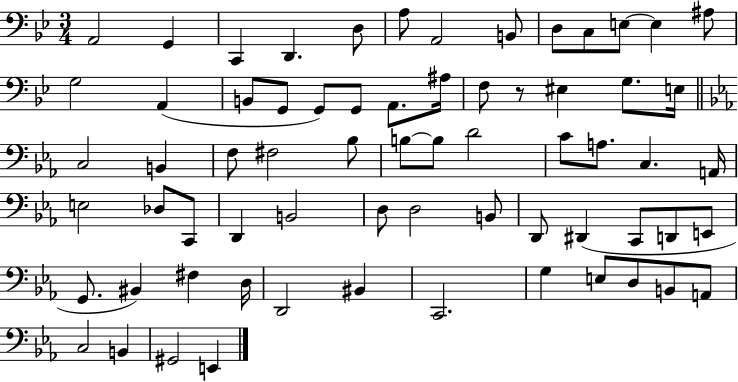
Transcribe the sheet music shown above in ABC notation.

X:1
T:
M:3/4
L:1/8
K:Bb clef=bass
A,,4 G,,2 | C,,2 D,,3 D, | A, A,,4 =B,, | D, C, =E,- =E,2 ^A, |
G,4 (A,,2 | =B,, G,, G,,) G,, A,,3/2 ^A,/2 | F, z ^E,2 G,3/2 =E,/2 ||
K:Eb clef=bass
C,4 =B,,2 | F, ^F,4 B, | =B,- =B, D4 | C =A,3/2 C,3 =A,,/2 |
=E,4 _D, C,, | D,,2 =B,,4 | D, D,4 =B,, | D,, (^D,,2 C,, =D,, =E,, |
G,,3/2 ^B,,2) ^F,2 D,/2 | D,,4 ^B,,2 | C,,6 | G,2 =E, D, =B,, =A,, |
C,4 =B,,2 | ^G,,4 =E,,2 |]